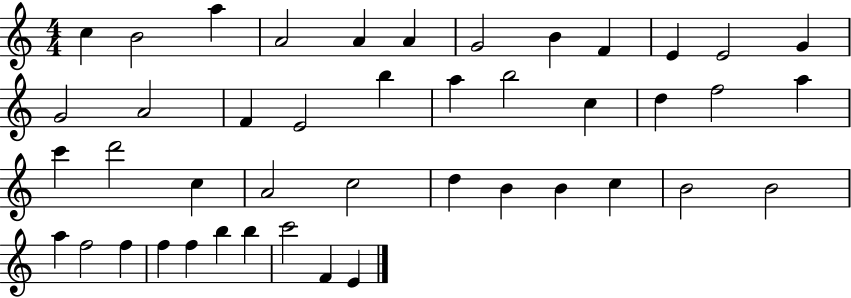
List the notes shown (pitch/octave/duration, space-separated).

C5/q B4/h A5/q A4/h A4/q A4/q G4/h B4/q F4/q E4/q E4/h G4/q G4/h A4/h F4/q E4/h B5/q A5/q B5/h C5/q D5/q F5/h A5/q C6/q D6/h C5/q A4/h C5/h D5/q B4/q B4/q C5/q B4/h B4/h A5/q F5/h F5/q F5/q F5/q B5/q B5/q C6/h F4/q E4/q